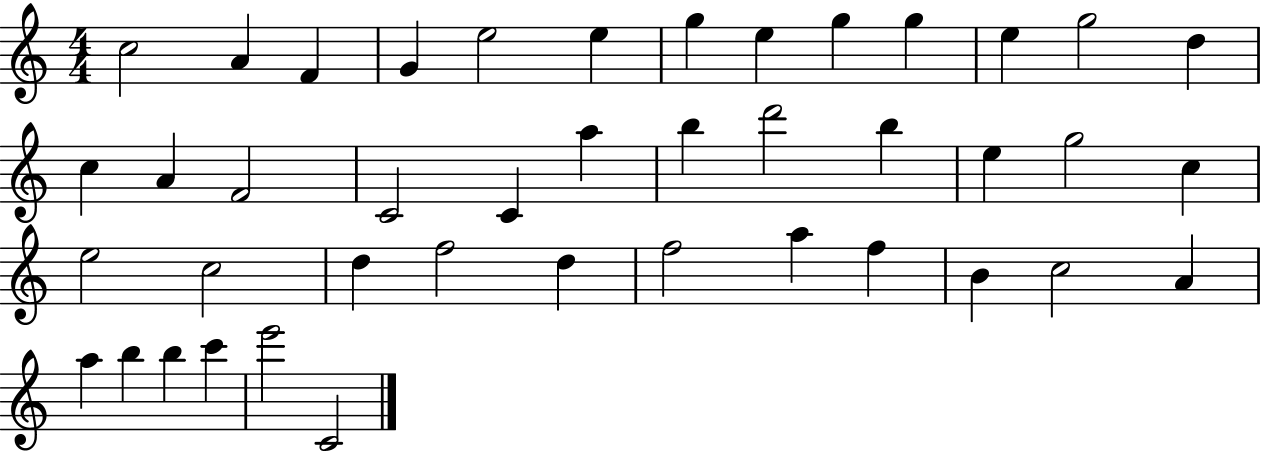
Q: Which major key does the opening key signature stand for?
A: C major